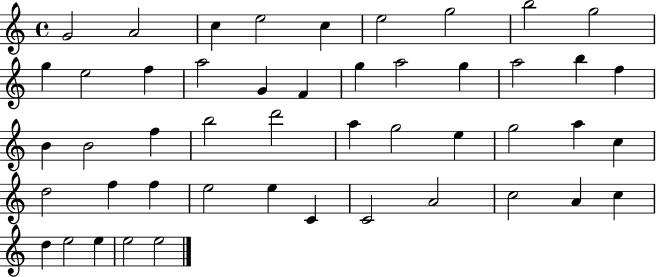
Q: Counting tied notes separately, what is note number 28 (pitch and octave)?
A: G5